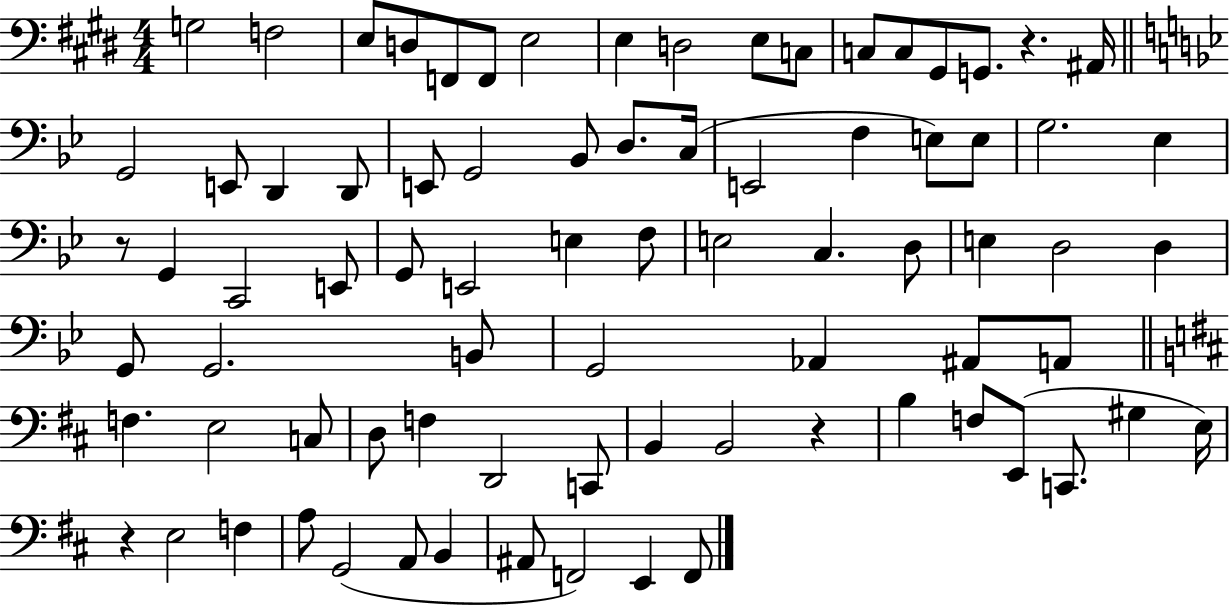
{
  \clef bass
  \numericTimeSignature
  \time 4/4
  \key e \major
  g2 f2 | e8 d8 f,8 f,8 e2 | e4 d2 e8 c8 | c8 c8 gis,8 g,8. r4. ais,16 | \break \bar "||" \break \key bes \major g,2 e,8 d,4 d,8 | e,8 g,2 bes,8 d8. c16( | e,2 f4 e8) e8 | g2. ees4 | \break r8 g,4 c,2 e,8 | g,8 e,2 e4 f8 | e2 c4. d8 | e4 d2 d4 | \break g,8 g,2. b,8 | g,2 aes,4 ais,8 a,8 | \bar "||" \break \key d \major f4. e2 c8 | d8 f4 d,2 c,8 | b,4 b,2 r4 | b4 f8 e,8( c,8. gis4 e16) | \break r4 e2 f4 | a8 g,2( a,8 b,4 | ais,8 f,2) e,4 f,8 | \bar "|."
}